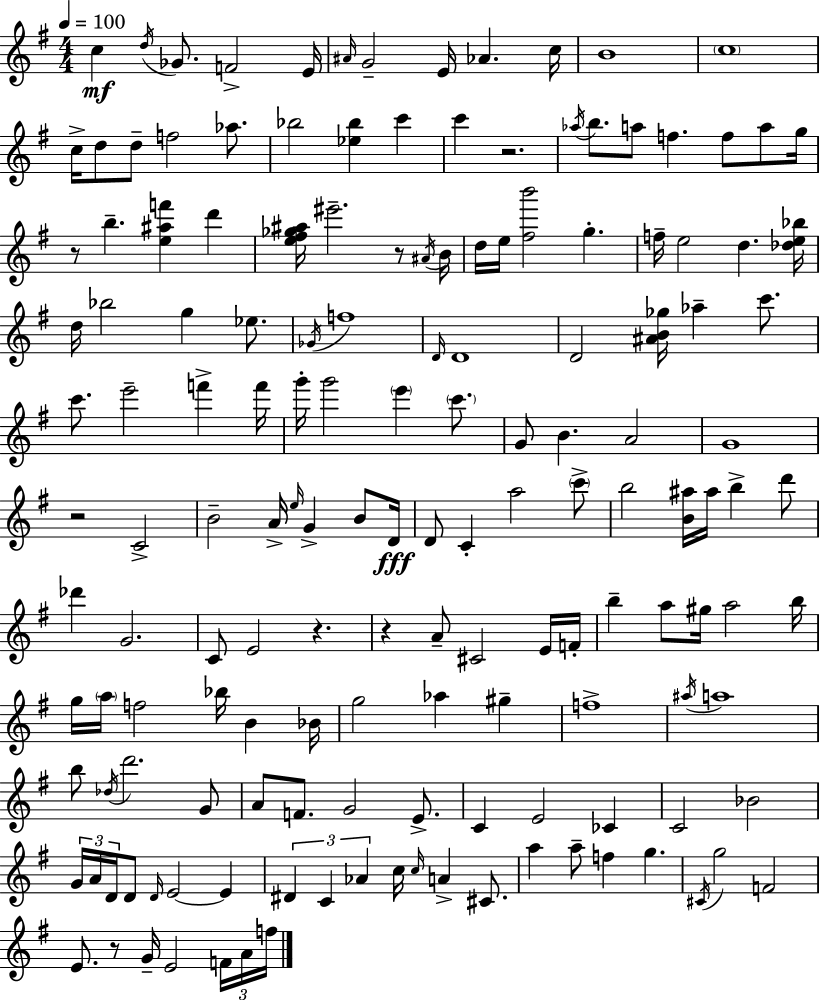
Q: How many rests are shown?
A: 7